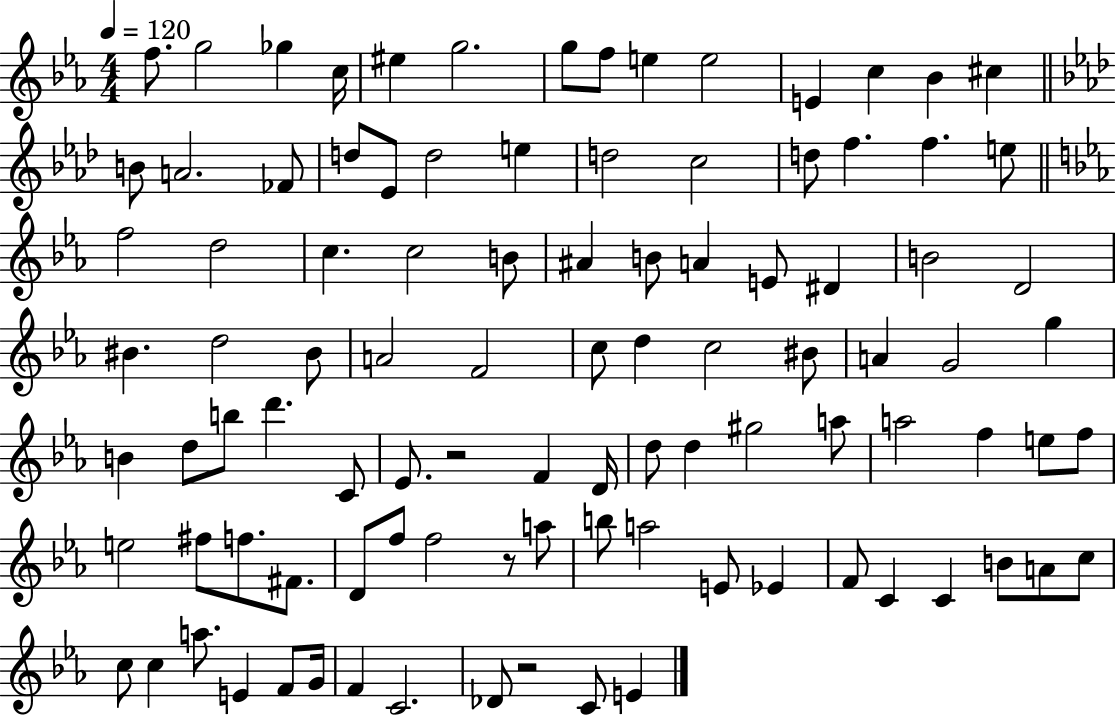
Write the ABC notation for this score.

X:1
T:
M:4/4
L:1/8
Q:1/4=120
K:Eb
f3/2 g4 _g2 c/2 | ^e2 g6 | g f =e2 =e4 | =E2 c2 B2 ^c2 ||
K:Ab
=B =A6 _F | =d E =d4 =e2 | =d4 c4 | =d f3 f3 =e ||
K:Cm
f4 d4 | c3 c4 =B | ^A2 =B =A2 =E ^D2 | =B4 D4 |
^B3 d4 ^B | =A4 F4 | c d2 c4 ^B | =A2 G4 g2 |
=B2 d =b d'3 C | E3/2 z4 F2 D/2 | d d2 ^g4 =a | =a4 f2 =e f |
=e4 ^f =f3/2 ^F3/2 | D f f4 z =a | =b =a4 =E _E2 | F C2 C2 =B =A c |
c c2 =a3/2 =E2 F G/2 | F2 C6 | _D z4 C =E2 |]